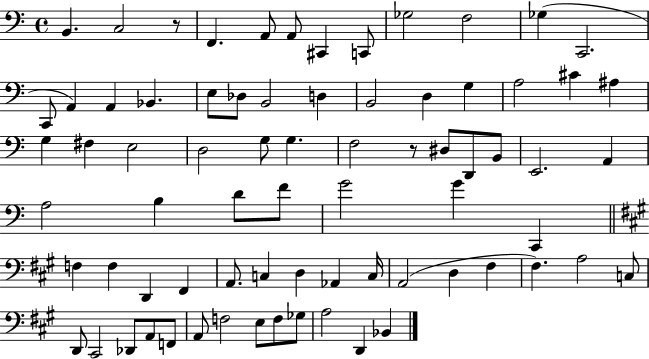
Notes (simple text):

B2/q. C3/h R/e F2/q. A2/e A2/e C#2/q C2/e Gb3/h F3/h Gb3/q C2/h. C2/e A2/q A2/q Bb2/q. E3/e Db3/e B2/h D3/q B2/h D3/q G3/q A3/h C#4/q A#3/q G3/q F#3/q E3/h D3/h G3/e G3/q. F3/h R/e D#3/e D2/e B2/e E2/h. A2/q A3/h B3/q D4/e F4/e G4/h G4/q C2/q F3/q F3/q D2/q F#2/q A2/e. C3/q D3/q Ab2/q C3/s A2/h D3/q F#3/q F#3/q. A3/h C3/e D2/e C#2/h Db2/e A2/e F2/e A2/e F3/h E3/e F3/e Gb3/e A3/h D2/q Bb2/q